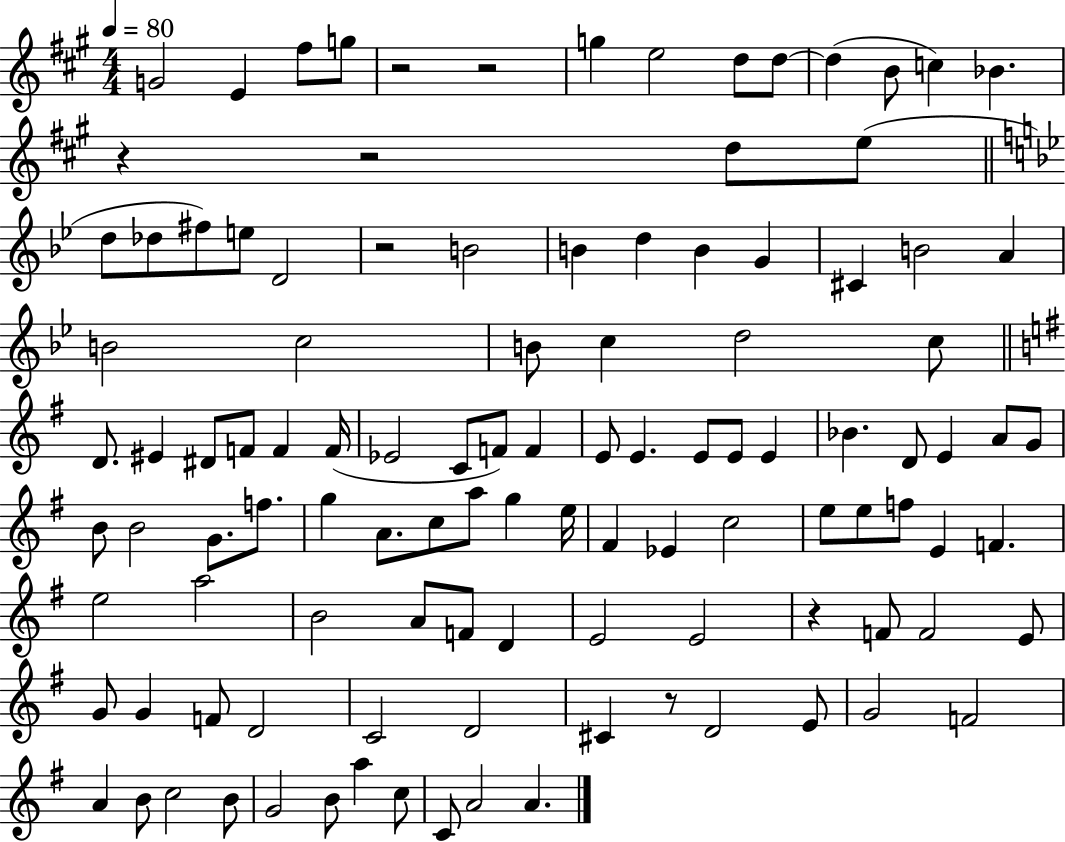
G4/h E4/q F#5/e G5/e R/h R/h G5/q E5/h D5/e D5/e D5/q B4/e C5/q Bb4/q. R/q R/h D5/e E5/e D5/e Db5/e F#5/e E5/e D4/h R/h B4/h B4/q D5/q B4/q G4/q C#4/q B4/h A4/q B4/h C5/h B4/e C5/q D5/h C5/e D4/e. E#4/q D#4/e F4/e F4/q F4/s Eb4/h C4/e F4/e F4/q E4/e E4/q. E4/e E4/e E4/q Bb4/q. D4/e E4/q A4/e G4/e B4/e B4/h G4/e. F5/e. G5/q A4/e. C5/e A5/e G5/q E5/s F#4/q Eb4/q C5/h E5/e E5/e F5/e E4/q F4/q. E5/h A5/h B4/h A4/e F4/e D4/q E4/h E4/h R/q F4/e F4/h E4/e G4/e G4/q F4/e D4/h C4/h D4/h C#4/q R/e D4/h E4/e G4/h F4/h A4/q B4/e C5/h B4/e G4/h B4/e A5/q C5/e C4/e A4/h A4/q.